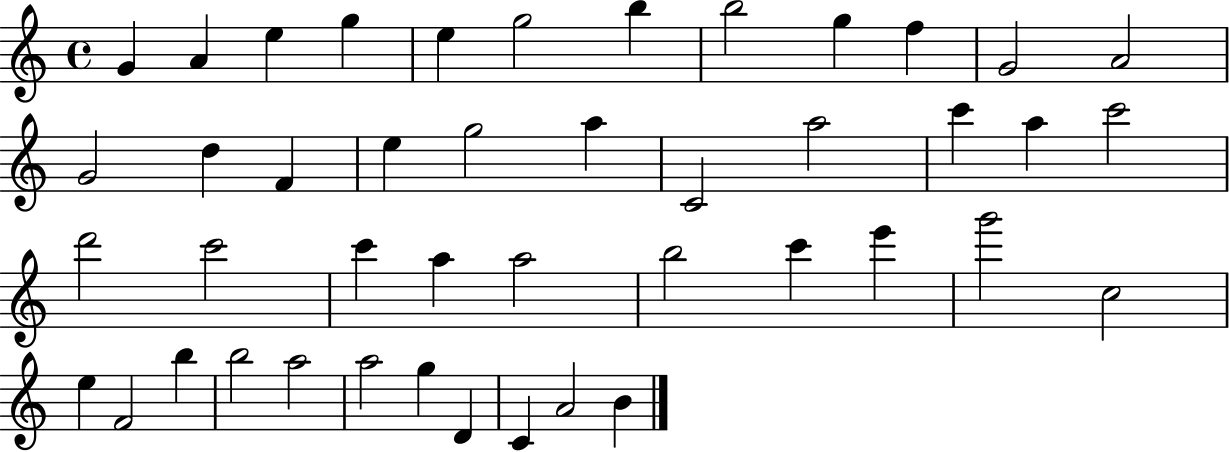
X:1
T:
M:C
L:1/8
K:C
G2 A2 e2 g2 | e2 g4 b2 | b4 g2 f2 | G4 A4 |
G4 d2 F2 | e2 g4 a2 | C4 a4 | c'2 a2 c'4 |
d'4 c'4 | c'2 a2 a4 | b4 c'2 e'2 | g'4 c4 |
e2 F4 b2 | b4 a4 | a4 g2 D2 | C2 A4 B2 |]